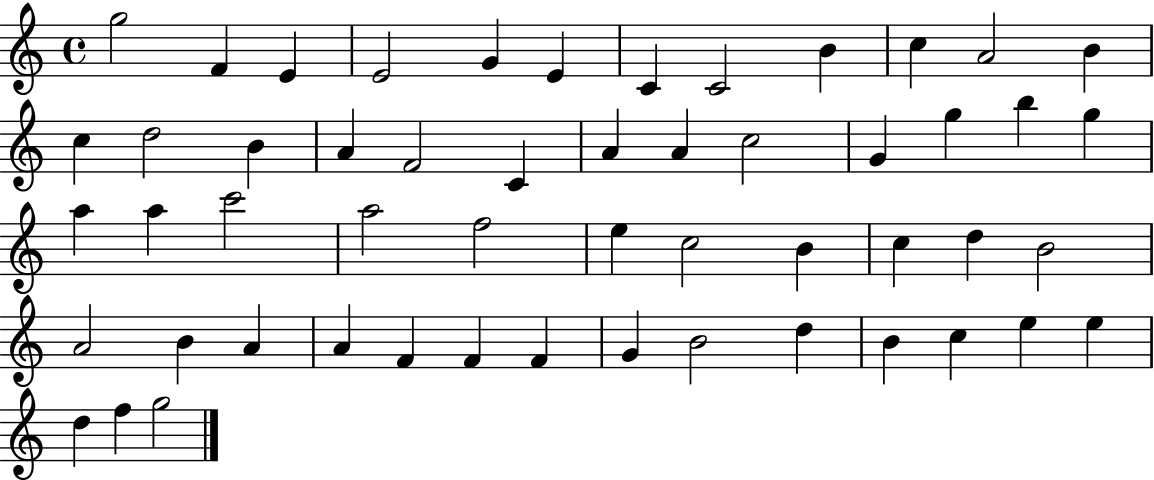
G5/h F4/q E4/q E4/h G4/q E4/q C4/q C4/h B4/q C5/q A4/h B4/q C5/q D5/h B4/q A4/q F4/h C4/q A4/q A4/q C5/h G4/q G5/q B5/q G5/q A5/q A5/q C6/h A5/h F5/h E5/q C5/h B4/q C5/q D5/q B4/h A4/h B4/q A4/q A4/q F4/q F4/q F4/q G4/q B4/h D5/q B4/q C5/q E5/q E5/q D5/q F5/q G5/h